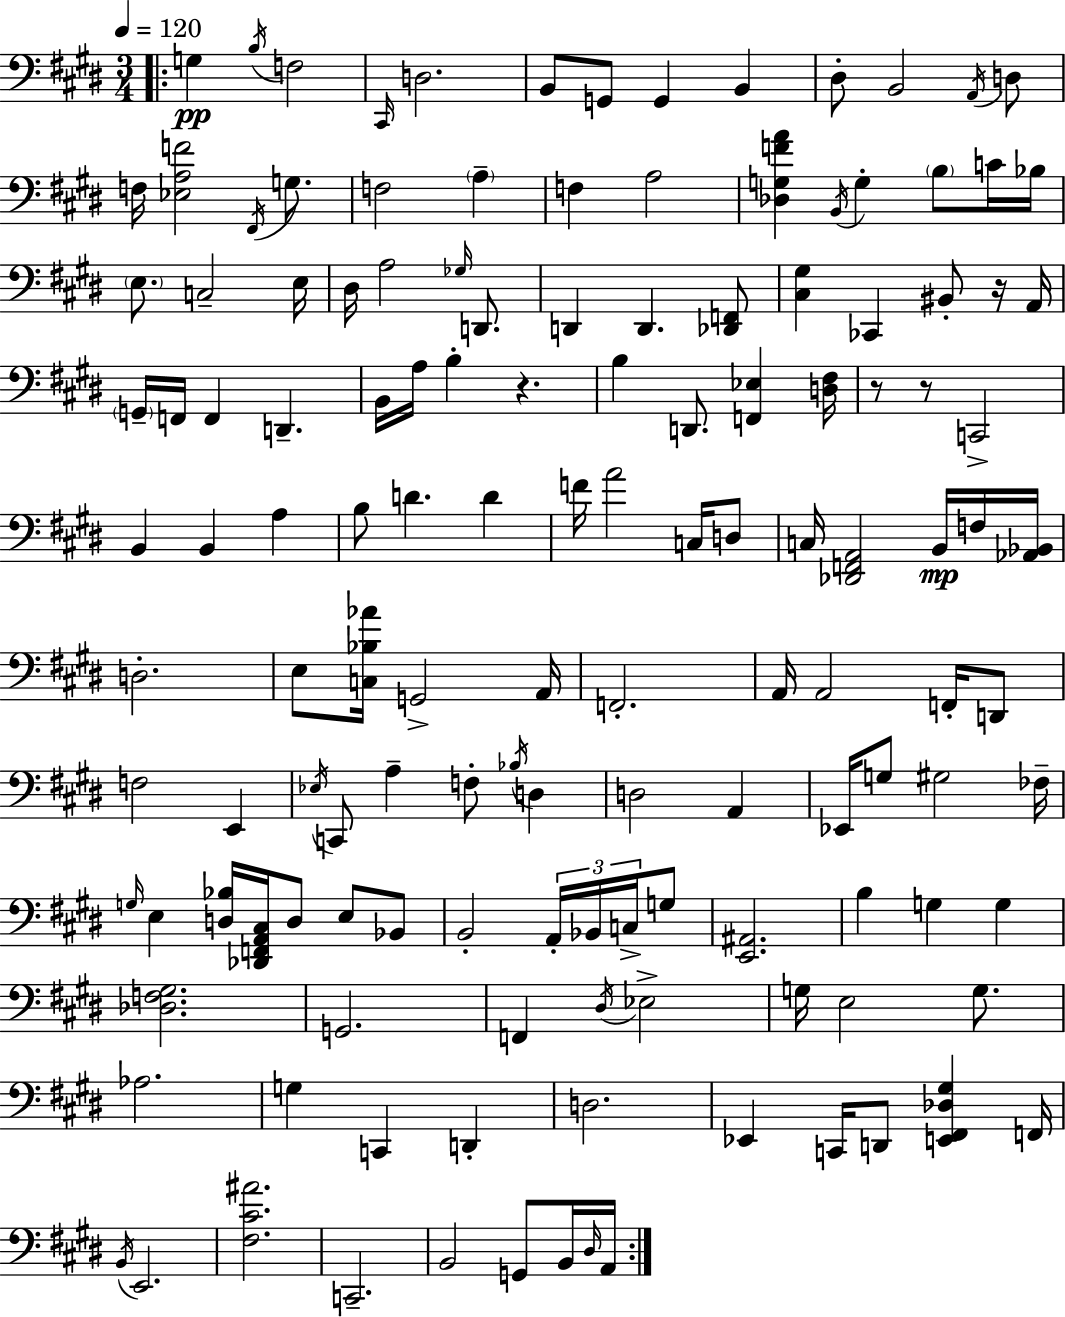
{
  \clef bass
  \numericTimeSignature
  \time 3/4
  \key e \major
  \tempo 4 = 120
  \repeat volta 2 { \bar ".|:" g4\pp \acciaccatura { b16 } f2 | \grace { cis,16 } d2. | b,8 g,8 g,4 b,4 | dis8-. b,2 \acciaccatura { a,16 } d8 | \break f16 <ees a f'>2 \acciaccatura { fis,16 } g8. | f2 \parenthesize a4-- | f4 a2 | <des g f' a'>4 \acciaccatura { b,16 } g4-. \parenthesize b8 c'16 bes16 | \break \parenthesize e8. c2-- e16 | dis16 a2 \grace { ges16 } d,8. | d,4 d,4. <des, f,>8 | <cis gis>4 ces,4 bis,8-. r16 a,16 | \break \parenthesize g,16-- f,16 f,4 d,4.-- | b,16 a16 b4-. r4. | b4 d,8. <f, ees>4 <d fis>16 | r8 r8 c,2-> | \break b,4 b,4 a4 | b8 d'4. d'4 | f'16 a'2 c16 d8 | c16 <des, f, a,>2 b,16\mp f16 <aes, bes,>16 | \break d2.-. | e8 <c bes aes'>16 g,2-> a,16 | f,2.-. | a,16 a,2 f,16-. d,8 | \break f2 e,4 | \acciaccatura { ees16 } c,8 a4-- f8-. \acciaccatura { bes16 } d4 | d2 a,4 | ees,16 g8 gis2 fes16-- | \break \grace { g16 } e4 <d bes>16 <des, f, a, cis>16 d8 e8 bes,8 | b,2-. \tuplet 3/2 { a,16-. bes,16 c16-> } g8 | <e, ais,>2. | b4 g4 g4 | \break <des f gis>2. | g,2. | f,4 \acciaccatura { dis16 } ees2-> | g16 e2 g8. | \break aes2. | g4 c,4 d,4-. | d2. | ees,4 c,16 d,8 <e, fis, des gis>4 f,16 | \break \acciaccatura { b,16 } e,2. | <fis cis' ais'>2. | c,2.-- | b,2 g,8 b,16 \grace { dis16 } a,16 | \break }
}